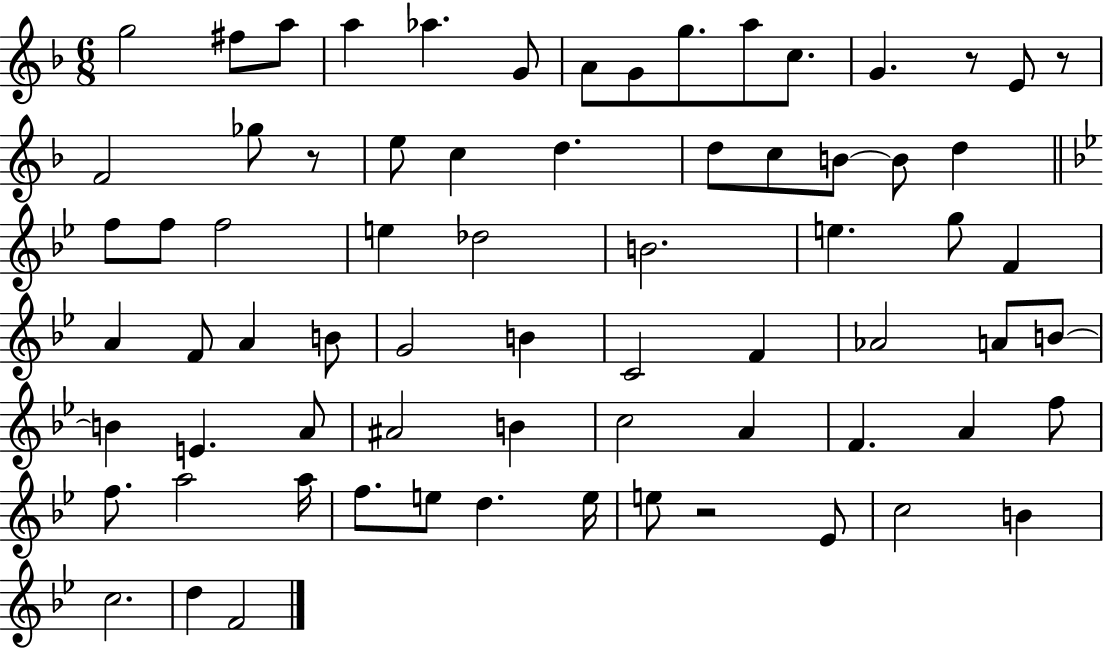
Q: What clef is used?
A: treble